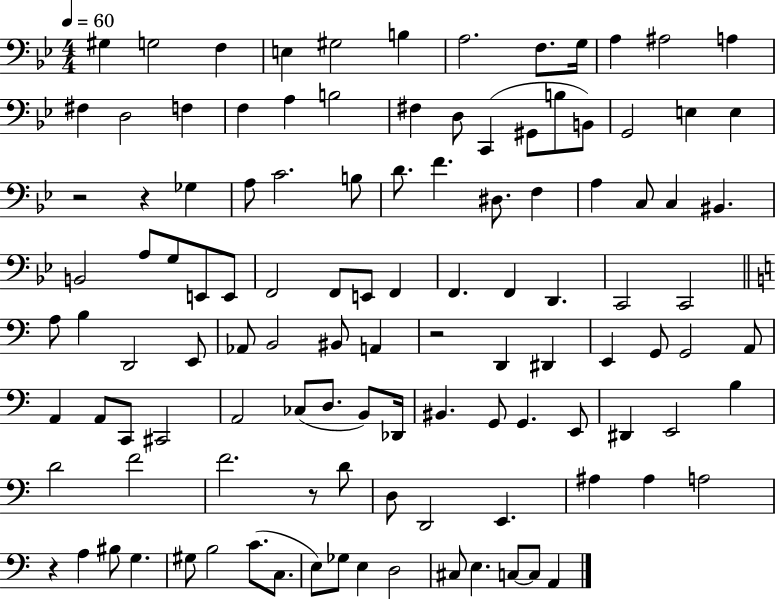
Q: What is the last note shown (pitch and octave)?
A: A2